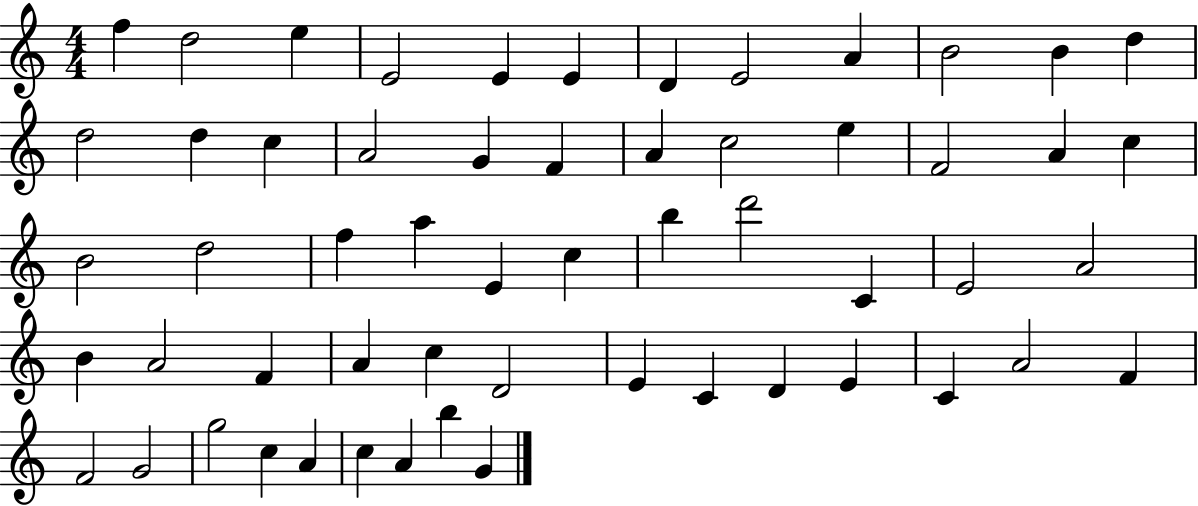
{
  \clef treble
  \numericTimeSignature
  \time 4/4
  \key c \major
  f''4 d''2 e''4 | e'2 e'4 e'4 | d'4 e'2 a'4 | b'2 b'4 d''4 | \break d''2 d''4 c''4 | a'2 g'4 f'4 | a'4 c''2 e''4 | f'2 a'4 c''4 | \break b'2 d''2 | f''4 a''4 e'4 c''4 | b''4 d'''2 c'4 | e'2 a'2 | \break b'4 a'2 f'4 | a'4 c''4 d'2 | e'4 c'4 d'4 e'4 | c'4 a'2 f'4 | \break f'2 g'2 | g''2 c''4 a'4 | c''4 a'4 b''4 g'4 | \bar "|."
}